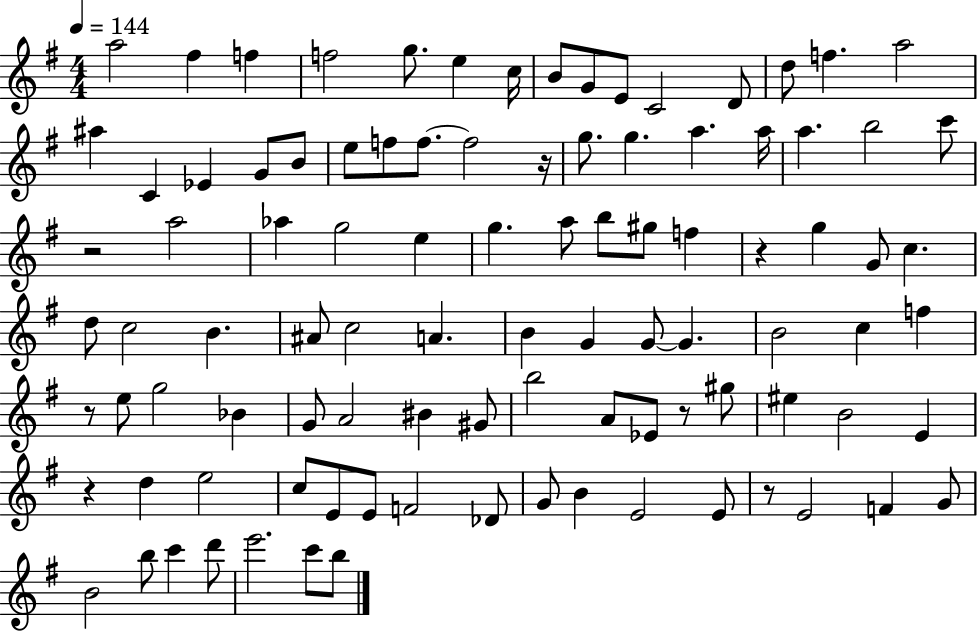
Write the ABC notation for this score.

X:1
T:
M:4/4
L:1/8
Q:1/4=144
K:G
a4 f2 =f2 | =f4 g3/2 e2 c/2 | B G E C4 D | d =f3 a4 |
^a2 C2 _E2 G B | e =f =f3/2- =f4 z/2 | g3/2 g3 a3 a/2 | a3 b4 c' |
z4 a4 | _a2 g4 e2 | g3 a b ^g =f2 | z2 g2 G c3 |
d c4 B3 | ^A c4 =A3 | B2 G2 G- G3 | B4 c2 =f2 |
z e g4 _B2 | G A4 ^B2 ^G | b4 A _E z ^g | ^e2 B4 =E2 |
z2 d2 e4 | c E E =F4 _D | G B2 E4 E | z E4 =F2 G |
B4 b c'2 d' | e'6 c' b |]